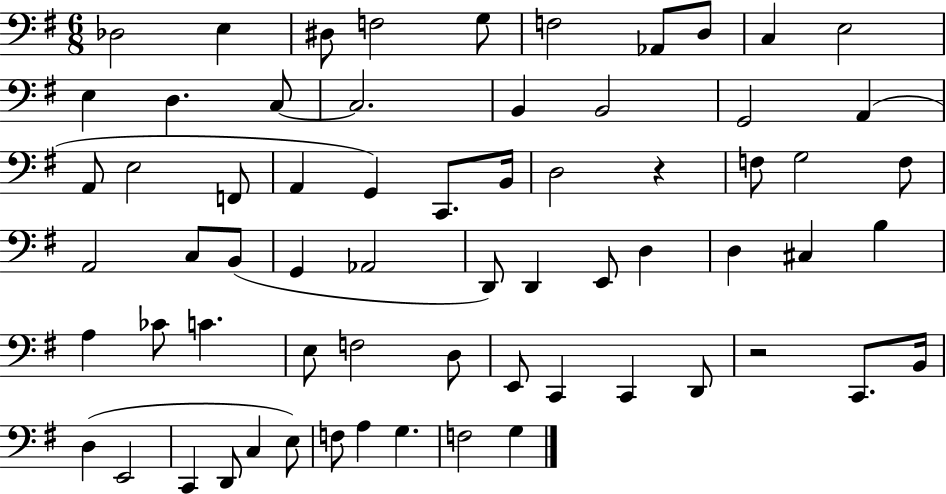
Db3/h E3/q D#3/e F3/h G3/e F3/h Ab2/e D3/e C3/q E3/h E3/q D3/q. C3/e C3/h. B2/q B2/h G2/h A2/q A2/e E3/h F2/e A2/q G2/q C2/e. B2/s D3/h R/q F3/e G3/h F3/e A2/h C3/e B2/e G2/q Ab2/h D2/e D2/q E2/e D3/q D3/q C#3/q B3/q A3/q Cb4/e C4/q. E3/e F3/h D3/e E2/e C2/q C2/q D2/e R/h C2/e. B2/s D3/q E2/h C2/q D2/e C3/q E3/e F3/e A3/q G3/q. F3/h G3/q